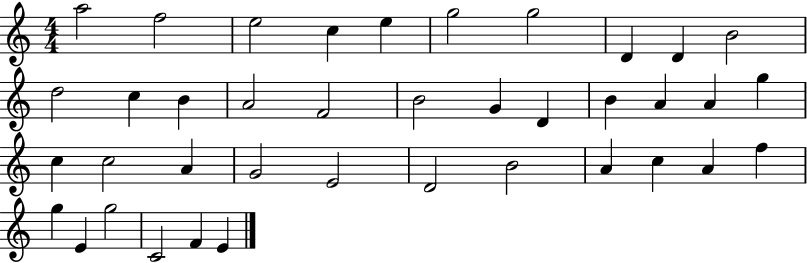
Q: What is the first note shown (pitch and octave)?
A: A5